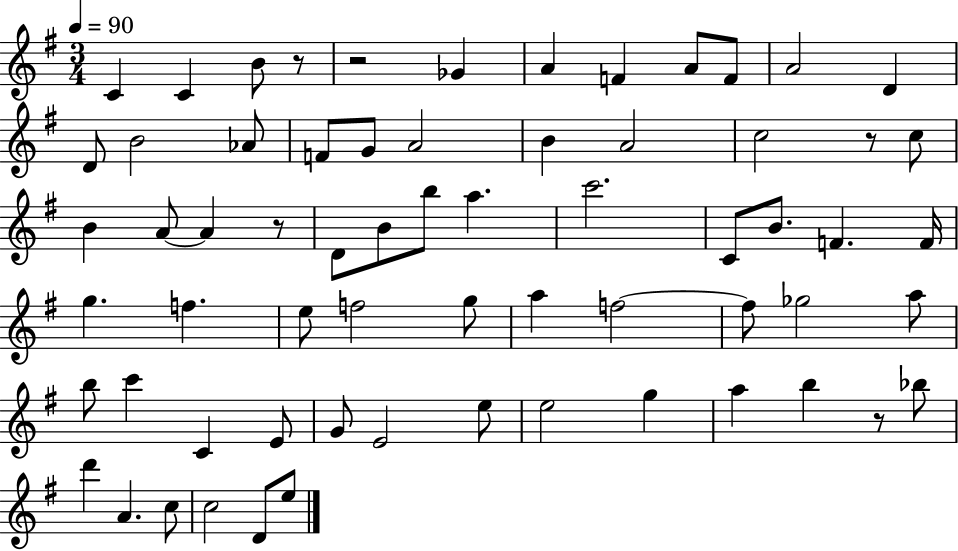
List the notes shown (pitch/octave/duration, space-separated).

C4/q C4/q B4/e R/e R/h Gb4/q A4/q F4/q A4/e F4/e A4/h D4/q D4/e B4/h Ab4/e F4/e G4/e A4/h B4/q A4/h C5/h R/e C5/e B4/q A4/e A4/q R/e D4/e B4/e B5/e A5/q. C6/h. C4/e B4/e. F4/q. F4/s G5/q. F5/q. E5/e F5/h G5/e A5/q F5/h F5/e Gb5/h A5/e B5/e C6/q C4/q E4/e G4/e E4/h E5/e E5/h G5/q A5/q B5/q R/e Bb5/e D6/q A4/q. C5/e C5/h D4/e E5/e